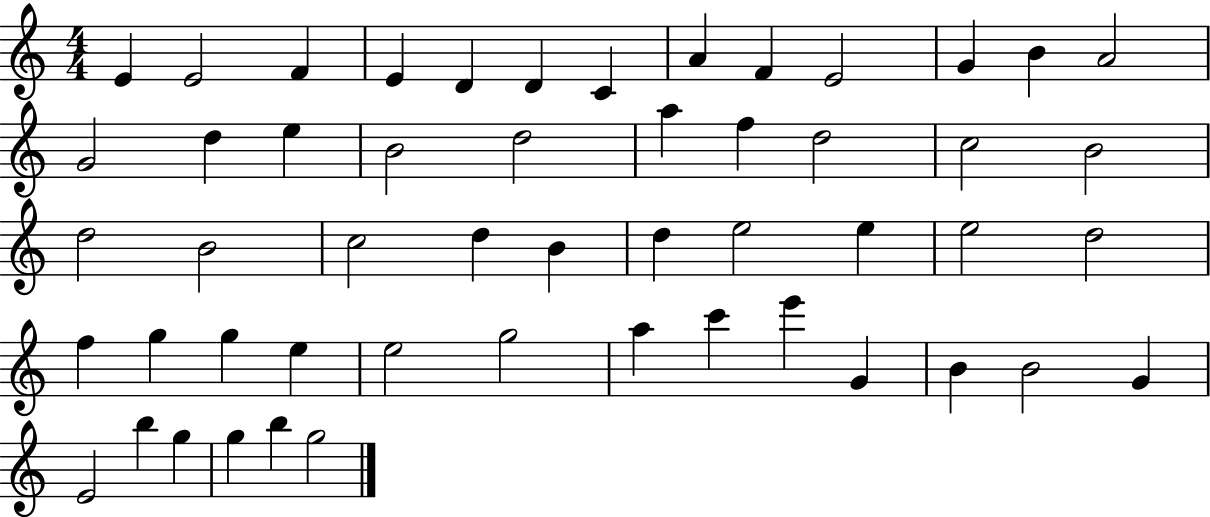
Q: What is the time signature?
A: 4/4